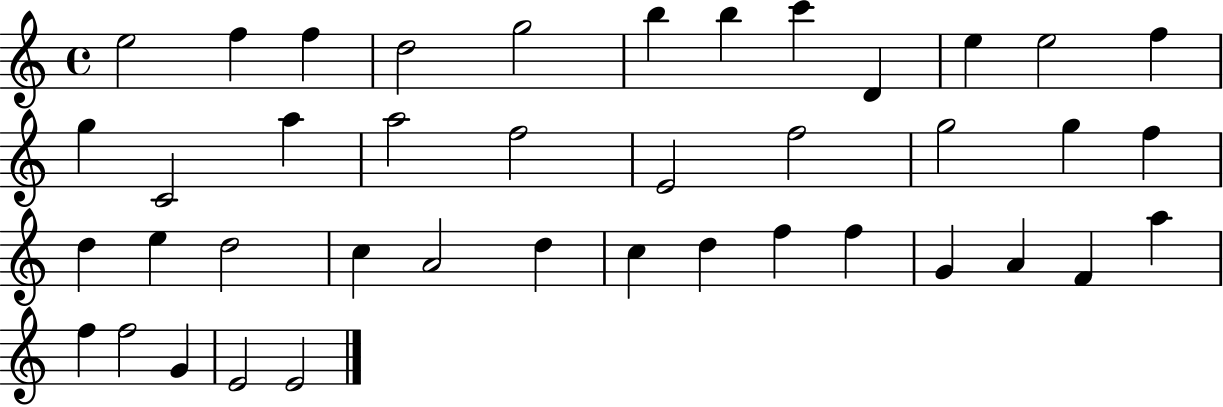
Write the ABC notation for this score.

X:1
T:
M:C
L:1/8
K:C
e4 f2 f2 | d4 g4 | b2 b2 c'2 D2 | e2 e4 f2 |
g2 C4 a2 | a4 f4 | E4 f4 | g4 g2 f2 |
d2 e2 d4 | c2 A4 d2 | c2 d2 f2 f2 | G2 A2 F2 a2 |
f2 f4 G2 | E4 E4 |]